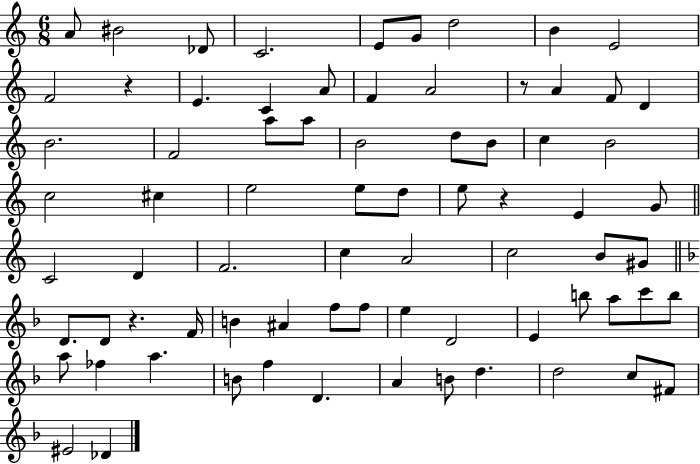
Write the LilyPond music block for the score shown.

{
  \clef treble
  \numericTimeSignature
  \time 6/8
  \key c \major
  a'8 bis'2 des'8 | c'2. | e'8 g'8 d''2 | b'4 e'2 | \break f'2 r4 | e'4. c'4 a'8 | f'4 a'2 | r8 a'4 f'8 d'4 | \break b'2. | f'2 a''8 a''8 | b'2 d''8 b'8 | c''4 b'2 | \break c''2 cis''4 | e''2 e''8 d''8 | e''8 r4 e'4 g'8 | \bar "||" \break \key c \major c'2 d'4 | f'2. | c''4 a'2 | c''2 b'8 gis'8 | \break \bar "||" \break \key f \major d'8. d'8 r4. f'16 | b'4 ais'4 f''8 f''8 | e''4 d'2 | e'4 b''8 a''8 c'''8 b''8 | \break a''8 fes''4 a''4. | b'8 f''4 d'4. | a'4 b'8 d''4. | d''2 c''8 fis'8 | \break eis'2 des'4 | \bar "|."
}